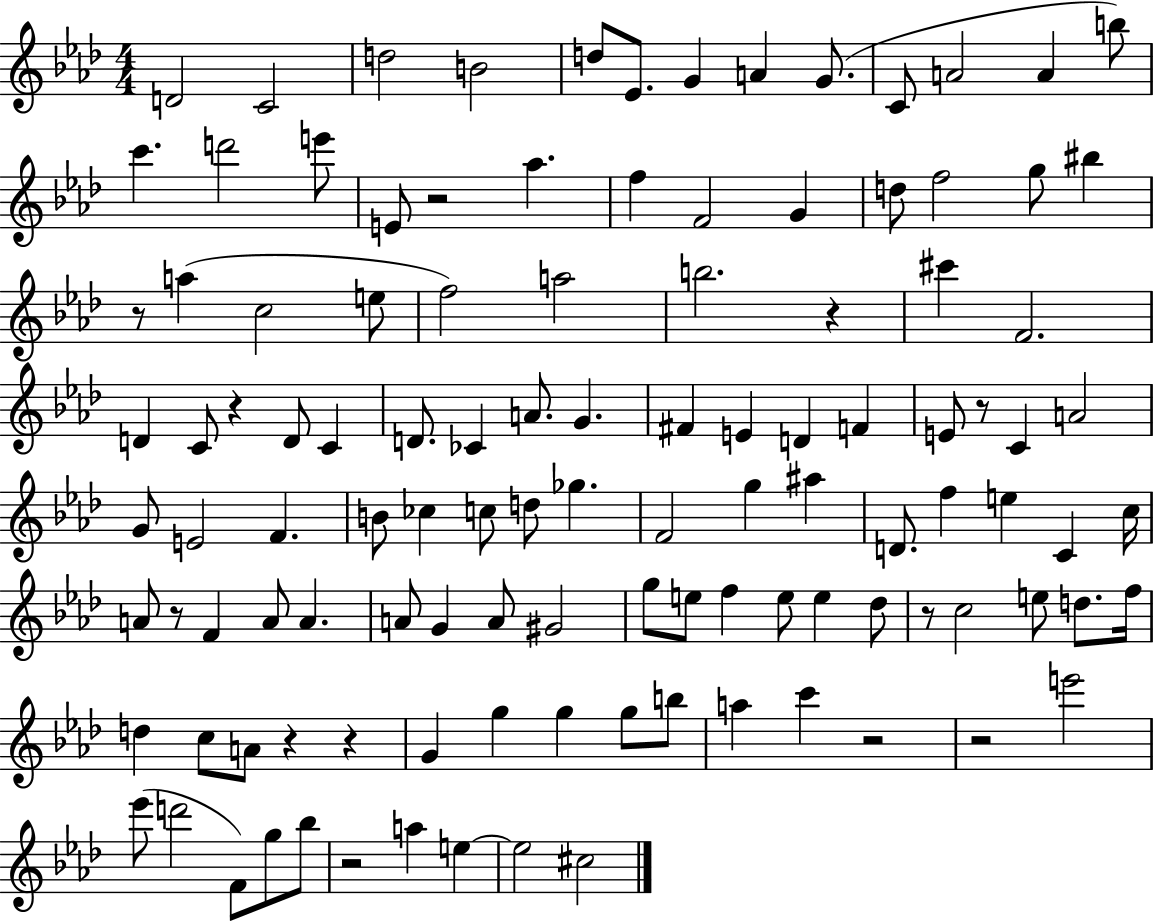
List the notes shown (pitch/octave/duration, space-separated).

D4/h C4/h D5/h B4/h D5/e Eb4/e. G4/q A4/q G4/e. C4/e A4/h A4/q B5/e C6/q. D6/h E6/e E4/e R/h Ab5/q. F5/q F4/h G4/q D5/e F5/h G5/e B#5/q R/e A5/q C5/h E5/e F5/h A5/h B5/h. R/q C#6/q F4/h. D4/q C4/e R/q D4/e C4/q D4/e. Cb4/q A4/e. G4/q. F#4/q E4/q D4/q F4/q E4/e R/e C4/q A4/h G4/e E4/h F4/q. B4/e Cb5/q C5/e D5/e Gb5/q. F4/h G5/q A#5/q D4/e. F5/q E5/q C4/q C5/s A4/e R/e F4/q A4/e A4/q. A4/e G4/q A4/e G#4/h G5/e E5/e F5/q E5/e E5/q Db5/e R/e C5/h E5/e D5/e. F5/s D5/q C5/e A4/e R/q R/q G4/q G5/q G5/q G5/e B5/e A5/q C6/q R/h R/h E6/h Eb6/e D6/h F4/e G5/e Bb5/e R/h A5/q E5/q E5/h C#5/h